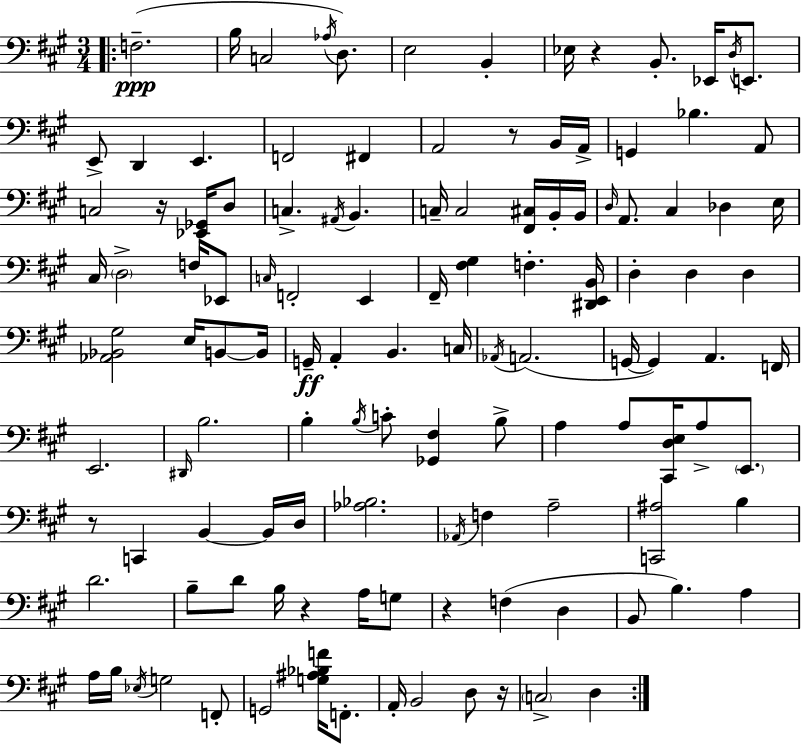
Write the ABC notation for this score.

X:1
T:
M:3/4
L:1/8
K:A clef=bass
|: (!ppp!!tenuto!=F,6 | B,/2 =C,4 {/_A,/2} D,3/2) | E,4 .B,,2 | _E,/2 z2 .B,,3/2 _E,,/2 {/D,/2} =E,,3/2 |
!accent!E,, D,,2 E,,3 | =F,,4 ^F,,2 | A,,4 z B,,/2 !accent!A,,/2 | =G,,2 _B,3 A,, |
=C,4 z/2 [_E,,_G,,]/2 D, | !accent!=C,3 {/^A,,/2} B,,3 | !tenuto!=C,/2 =C,4 [F,,^C,]/2 .B,,/2 B,,/2 | {D,/2} A,,3/2 C,2 _D,2 E,/2 |
C,/2 !accent!D,4 =F,/2 _E,, | {=C,/2} .=F,,4 E,,2 | !tenuto!F,,/2 [F,G,]2 .=F,3 [^D,,E,,B,,]/2 | .D,2 D,2 D,2 |
[_A,,_B,,G,]4 E,/2 =B,,- =B,,/2 | !ff!!tenuto!=G,,/2 .A,,2 B,,3 =C,/2 | {/_A,,/2} (=A,,6 | =G,,/2- =G,,2) A,,3 =F,,/2 |
E,,6 | {^D,,/2} B,6 | .B,2 {/B,/2} .=C [_G,,F,]2 !accent!B, | A,2 A, [C,,D,E,]/2 !accent!A, E,,3/2 |
z =C,,2 B,,2- B,,/2 D,/2 | [_A,_B,]6 | {/_A,,/2} =F,2 !tenuto!=A,4 | [=C,,^A,]4 B,2 |
D6 | !tenuto!B, D B,/2 z2 A,/2 =G, | z2 (=F,2 D,2 | B,, B,3) A,2 |
A,/2 B,/2 {/_E,/2} =G,4 .=F,, | =G,,4 [=G,^A,_B,=F]/2 .=F,,3/2 | .A,,/2 B,,4 D, z/2 | !accent!=C,4 D,2 :|